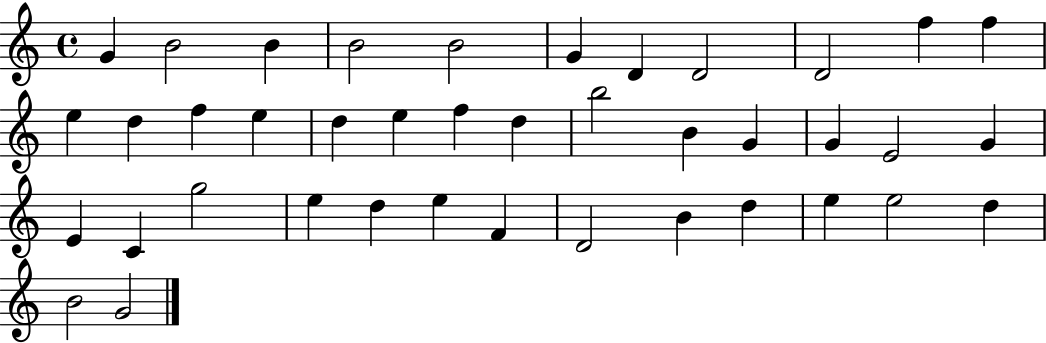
{
  \clef treble
  \time 4/4
  \defaultTimeSignature
  \key c \major
  g'4 b'2 b'4 | b'2 b'2 | g'4 d'4 d'2 | d'2 f''4 f''4 | \break e''4 d''4 f''4 e''4 | d''4 e''4 f''4 d''4 | b''2 b'4 g'4 | g'4 e'2 g'4 | \break e'4 c'4 g''2 | e''4 d''4 e''4 f'4 | d'2 b'4 d''4 | e''4 e''2 d''4 | \break b'2 g'2 | \bar "|."
}